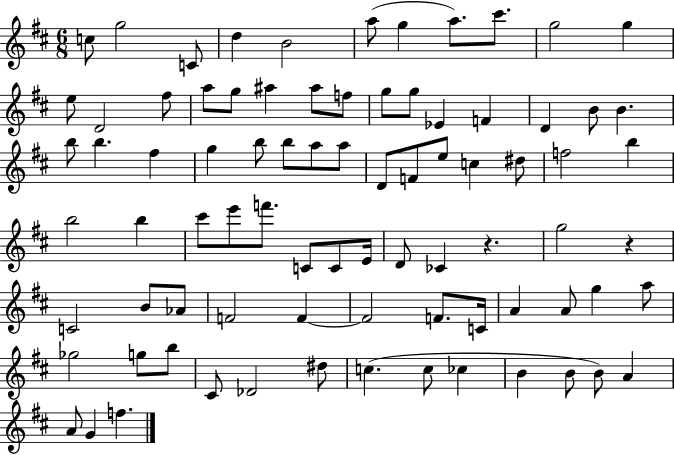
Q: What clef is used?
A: treble